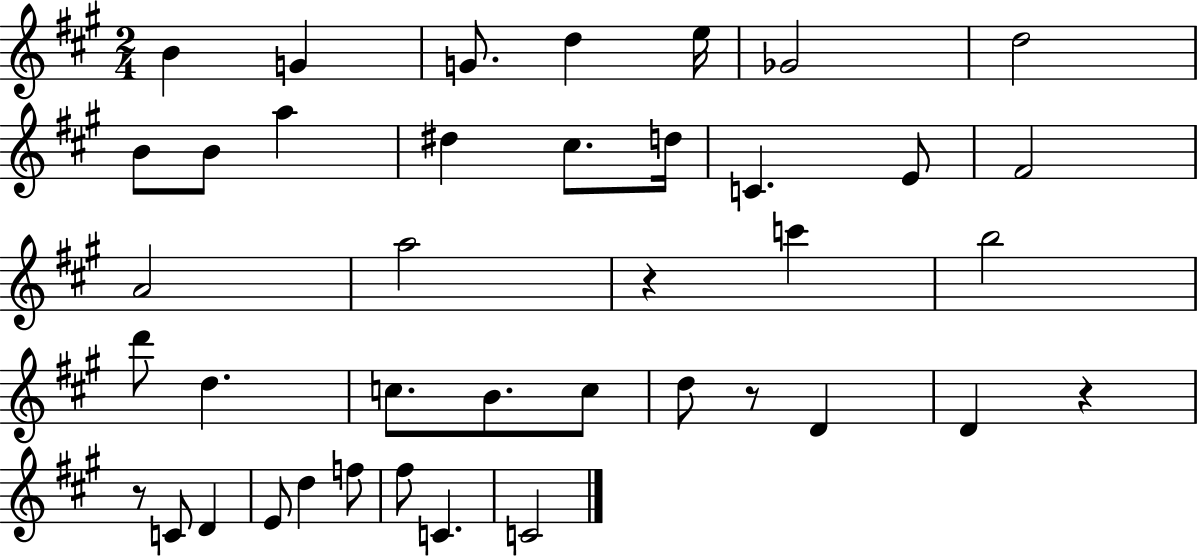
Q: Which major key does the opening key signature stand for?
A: A major